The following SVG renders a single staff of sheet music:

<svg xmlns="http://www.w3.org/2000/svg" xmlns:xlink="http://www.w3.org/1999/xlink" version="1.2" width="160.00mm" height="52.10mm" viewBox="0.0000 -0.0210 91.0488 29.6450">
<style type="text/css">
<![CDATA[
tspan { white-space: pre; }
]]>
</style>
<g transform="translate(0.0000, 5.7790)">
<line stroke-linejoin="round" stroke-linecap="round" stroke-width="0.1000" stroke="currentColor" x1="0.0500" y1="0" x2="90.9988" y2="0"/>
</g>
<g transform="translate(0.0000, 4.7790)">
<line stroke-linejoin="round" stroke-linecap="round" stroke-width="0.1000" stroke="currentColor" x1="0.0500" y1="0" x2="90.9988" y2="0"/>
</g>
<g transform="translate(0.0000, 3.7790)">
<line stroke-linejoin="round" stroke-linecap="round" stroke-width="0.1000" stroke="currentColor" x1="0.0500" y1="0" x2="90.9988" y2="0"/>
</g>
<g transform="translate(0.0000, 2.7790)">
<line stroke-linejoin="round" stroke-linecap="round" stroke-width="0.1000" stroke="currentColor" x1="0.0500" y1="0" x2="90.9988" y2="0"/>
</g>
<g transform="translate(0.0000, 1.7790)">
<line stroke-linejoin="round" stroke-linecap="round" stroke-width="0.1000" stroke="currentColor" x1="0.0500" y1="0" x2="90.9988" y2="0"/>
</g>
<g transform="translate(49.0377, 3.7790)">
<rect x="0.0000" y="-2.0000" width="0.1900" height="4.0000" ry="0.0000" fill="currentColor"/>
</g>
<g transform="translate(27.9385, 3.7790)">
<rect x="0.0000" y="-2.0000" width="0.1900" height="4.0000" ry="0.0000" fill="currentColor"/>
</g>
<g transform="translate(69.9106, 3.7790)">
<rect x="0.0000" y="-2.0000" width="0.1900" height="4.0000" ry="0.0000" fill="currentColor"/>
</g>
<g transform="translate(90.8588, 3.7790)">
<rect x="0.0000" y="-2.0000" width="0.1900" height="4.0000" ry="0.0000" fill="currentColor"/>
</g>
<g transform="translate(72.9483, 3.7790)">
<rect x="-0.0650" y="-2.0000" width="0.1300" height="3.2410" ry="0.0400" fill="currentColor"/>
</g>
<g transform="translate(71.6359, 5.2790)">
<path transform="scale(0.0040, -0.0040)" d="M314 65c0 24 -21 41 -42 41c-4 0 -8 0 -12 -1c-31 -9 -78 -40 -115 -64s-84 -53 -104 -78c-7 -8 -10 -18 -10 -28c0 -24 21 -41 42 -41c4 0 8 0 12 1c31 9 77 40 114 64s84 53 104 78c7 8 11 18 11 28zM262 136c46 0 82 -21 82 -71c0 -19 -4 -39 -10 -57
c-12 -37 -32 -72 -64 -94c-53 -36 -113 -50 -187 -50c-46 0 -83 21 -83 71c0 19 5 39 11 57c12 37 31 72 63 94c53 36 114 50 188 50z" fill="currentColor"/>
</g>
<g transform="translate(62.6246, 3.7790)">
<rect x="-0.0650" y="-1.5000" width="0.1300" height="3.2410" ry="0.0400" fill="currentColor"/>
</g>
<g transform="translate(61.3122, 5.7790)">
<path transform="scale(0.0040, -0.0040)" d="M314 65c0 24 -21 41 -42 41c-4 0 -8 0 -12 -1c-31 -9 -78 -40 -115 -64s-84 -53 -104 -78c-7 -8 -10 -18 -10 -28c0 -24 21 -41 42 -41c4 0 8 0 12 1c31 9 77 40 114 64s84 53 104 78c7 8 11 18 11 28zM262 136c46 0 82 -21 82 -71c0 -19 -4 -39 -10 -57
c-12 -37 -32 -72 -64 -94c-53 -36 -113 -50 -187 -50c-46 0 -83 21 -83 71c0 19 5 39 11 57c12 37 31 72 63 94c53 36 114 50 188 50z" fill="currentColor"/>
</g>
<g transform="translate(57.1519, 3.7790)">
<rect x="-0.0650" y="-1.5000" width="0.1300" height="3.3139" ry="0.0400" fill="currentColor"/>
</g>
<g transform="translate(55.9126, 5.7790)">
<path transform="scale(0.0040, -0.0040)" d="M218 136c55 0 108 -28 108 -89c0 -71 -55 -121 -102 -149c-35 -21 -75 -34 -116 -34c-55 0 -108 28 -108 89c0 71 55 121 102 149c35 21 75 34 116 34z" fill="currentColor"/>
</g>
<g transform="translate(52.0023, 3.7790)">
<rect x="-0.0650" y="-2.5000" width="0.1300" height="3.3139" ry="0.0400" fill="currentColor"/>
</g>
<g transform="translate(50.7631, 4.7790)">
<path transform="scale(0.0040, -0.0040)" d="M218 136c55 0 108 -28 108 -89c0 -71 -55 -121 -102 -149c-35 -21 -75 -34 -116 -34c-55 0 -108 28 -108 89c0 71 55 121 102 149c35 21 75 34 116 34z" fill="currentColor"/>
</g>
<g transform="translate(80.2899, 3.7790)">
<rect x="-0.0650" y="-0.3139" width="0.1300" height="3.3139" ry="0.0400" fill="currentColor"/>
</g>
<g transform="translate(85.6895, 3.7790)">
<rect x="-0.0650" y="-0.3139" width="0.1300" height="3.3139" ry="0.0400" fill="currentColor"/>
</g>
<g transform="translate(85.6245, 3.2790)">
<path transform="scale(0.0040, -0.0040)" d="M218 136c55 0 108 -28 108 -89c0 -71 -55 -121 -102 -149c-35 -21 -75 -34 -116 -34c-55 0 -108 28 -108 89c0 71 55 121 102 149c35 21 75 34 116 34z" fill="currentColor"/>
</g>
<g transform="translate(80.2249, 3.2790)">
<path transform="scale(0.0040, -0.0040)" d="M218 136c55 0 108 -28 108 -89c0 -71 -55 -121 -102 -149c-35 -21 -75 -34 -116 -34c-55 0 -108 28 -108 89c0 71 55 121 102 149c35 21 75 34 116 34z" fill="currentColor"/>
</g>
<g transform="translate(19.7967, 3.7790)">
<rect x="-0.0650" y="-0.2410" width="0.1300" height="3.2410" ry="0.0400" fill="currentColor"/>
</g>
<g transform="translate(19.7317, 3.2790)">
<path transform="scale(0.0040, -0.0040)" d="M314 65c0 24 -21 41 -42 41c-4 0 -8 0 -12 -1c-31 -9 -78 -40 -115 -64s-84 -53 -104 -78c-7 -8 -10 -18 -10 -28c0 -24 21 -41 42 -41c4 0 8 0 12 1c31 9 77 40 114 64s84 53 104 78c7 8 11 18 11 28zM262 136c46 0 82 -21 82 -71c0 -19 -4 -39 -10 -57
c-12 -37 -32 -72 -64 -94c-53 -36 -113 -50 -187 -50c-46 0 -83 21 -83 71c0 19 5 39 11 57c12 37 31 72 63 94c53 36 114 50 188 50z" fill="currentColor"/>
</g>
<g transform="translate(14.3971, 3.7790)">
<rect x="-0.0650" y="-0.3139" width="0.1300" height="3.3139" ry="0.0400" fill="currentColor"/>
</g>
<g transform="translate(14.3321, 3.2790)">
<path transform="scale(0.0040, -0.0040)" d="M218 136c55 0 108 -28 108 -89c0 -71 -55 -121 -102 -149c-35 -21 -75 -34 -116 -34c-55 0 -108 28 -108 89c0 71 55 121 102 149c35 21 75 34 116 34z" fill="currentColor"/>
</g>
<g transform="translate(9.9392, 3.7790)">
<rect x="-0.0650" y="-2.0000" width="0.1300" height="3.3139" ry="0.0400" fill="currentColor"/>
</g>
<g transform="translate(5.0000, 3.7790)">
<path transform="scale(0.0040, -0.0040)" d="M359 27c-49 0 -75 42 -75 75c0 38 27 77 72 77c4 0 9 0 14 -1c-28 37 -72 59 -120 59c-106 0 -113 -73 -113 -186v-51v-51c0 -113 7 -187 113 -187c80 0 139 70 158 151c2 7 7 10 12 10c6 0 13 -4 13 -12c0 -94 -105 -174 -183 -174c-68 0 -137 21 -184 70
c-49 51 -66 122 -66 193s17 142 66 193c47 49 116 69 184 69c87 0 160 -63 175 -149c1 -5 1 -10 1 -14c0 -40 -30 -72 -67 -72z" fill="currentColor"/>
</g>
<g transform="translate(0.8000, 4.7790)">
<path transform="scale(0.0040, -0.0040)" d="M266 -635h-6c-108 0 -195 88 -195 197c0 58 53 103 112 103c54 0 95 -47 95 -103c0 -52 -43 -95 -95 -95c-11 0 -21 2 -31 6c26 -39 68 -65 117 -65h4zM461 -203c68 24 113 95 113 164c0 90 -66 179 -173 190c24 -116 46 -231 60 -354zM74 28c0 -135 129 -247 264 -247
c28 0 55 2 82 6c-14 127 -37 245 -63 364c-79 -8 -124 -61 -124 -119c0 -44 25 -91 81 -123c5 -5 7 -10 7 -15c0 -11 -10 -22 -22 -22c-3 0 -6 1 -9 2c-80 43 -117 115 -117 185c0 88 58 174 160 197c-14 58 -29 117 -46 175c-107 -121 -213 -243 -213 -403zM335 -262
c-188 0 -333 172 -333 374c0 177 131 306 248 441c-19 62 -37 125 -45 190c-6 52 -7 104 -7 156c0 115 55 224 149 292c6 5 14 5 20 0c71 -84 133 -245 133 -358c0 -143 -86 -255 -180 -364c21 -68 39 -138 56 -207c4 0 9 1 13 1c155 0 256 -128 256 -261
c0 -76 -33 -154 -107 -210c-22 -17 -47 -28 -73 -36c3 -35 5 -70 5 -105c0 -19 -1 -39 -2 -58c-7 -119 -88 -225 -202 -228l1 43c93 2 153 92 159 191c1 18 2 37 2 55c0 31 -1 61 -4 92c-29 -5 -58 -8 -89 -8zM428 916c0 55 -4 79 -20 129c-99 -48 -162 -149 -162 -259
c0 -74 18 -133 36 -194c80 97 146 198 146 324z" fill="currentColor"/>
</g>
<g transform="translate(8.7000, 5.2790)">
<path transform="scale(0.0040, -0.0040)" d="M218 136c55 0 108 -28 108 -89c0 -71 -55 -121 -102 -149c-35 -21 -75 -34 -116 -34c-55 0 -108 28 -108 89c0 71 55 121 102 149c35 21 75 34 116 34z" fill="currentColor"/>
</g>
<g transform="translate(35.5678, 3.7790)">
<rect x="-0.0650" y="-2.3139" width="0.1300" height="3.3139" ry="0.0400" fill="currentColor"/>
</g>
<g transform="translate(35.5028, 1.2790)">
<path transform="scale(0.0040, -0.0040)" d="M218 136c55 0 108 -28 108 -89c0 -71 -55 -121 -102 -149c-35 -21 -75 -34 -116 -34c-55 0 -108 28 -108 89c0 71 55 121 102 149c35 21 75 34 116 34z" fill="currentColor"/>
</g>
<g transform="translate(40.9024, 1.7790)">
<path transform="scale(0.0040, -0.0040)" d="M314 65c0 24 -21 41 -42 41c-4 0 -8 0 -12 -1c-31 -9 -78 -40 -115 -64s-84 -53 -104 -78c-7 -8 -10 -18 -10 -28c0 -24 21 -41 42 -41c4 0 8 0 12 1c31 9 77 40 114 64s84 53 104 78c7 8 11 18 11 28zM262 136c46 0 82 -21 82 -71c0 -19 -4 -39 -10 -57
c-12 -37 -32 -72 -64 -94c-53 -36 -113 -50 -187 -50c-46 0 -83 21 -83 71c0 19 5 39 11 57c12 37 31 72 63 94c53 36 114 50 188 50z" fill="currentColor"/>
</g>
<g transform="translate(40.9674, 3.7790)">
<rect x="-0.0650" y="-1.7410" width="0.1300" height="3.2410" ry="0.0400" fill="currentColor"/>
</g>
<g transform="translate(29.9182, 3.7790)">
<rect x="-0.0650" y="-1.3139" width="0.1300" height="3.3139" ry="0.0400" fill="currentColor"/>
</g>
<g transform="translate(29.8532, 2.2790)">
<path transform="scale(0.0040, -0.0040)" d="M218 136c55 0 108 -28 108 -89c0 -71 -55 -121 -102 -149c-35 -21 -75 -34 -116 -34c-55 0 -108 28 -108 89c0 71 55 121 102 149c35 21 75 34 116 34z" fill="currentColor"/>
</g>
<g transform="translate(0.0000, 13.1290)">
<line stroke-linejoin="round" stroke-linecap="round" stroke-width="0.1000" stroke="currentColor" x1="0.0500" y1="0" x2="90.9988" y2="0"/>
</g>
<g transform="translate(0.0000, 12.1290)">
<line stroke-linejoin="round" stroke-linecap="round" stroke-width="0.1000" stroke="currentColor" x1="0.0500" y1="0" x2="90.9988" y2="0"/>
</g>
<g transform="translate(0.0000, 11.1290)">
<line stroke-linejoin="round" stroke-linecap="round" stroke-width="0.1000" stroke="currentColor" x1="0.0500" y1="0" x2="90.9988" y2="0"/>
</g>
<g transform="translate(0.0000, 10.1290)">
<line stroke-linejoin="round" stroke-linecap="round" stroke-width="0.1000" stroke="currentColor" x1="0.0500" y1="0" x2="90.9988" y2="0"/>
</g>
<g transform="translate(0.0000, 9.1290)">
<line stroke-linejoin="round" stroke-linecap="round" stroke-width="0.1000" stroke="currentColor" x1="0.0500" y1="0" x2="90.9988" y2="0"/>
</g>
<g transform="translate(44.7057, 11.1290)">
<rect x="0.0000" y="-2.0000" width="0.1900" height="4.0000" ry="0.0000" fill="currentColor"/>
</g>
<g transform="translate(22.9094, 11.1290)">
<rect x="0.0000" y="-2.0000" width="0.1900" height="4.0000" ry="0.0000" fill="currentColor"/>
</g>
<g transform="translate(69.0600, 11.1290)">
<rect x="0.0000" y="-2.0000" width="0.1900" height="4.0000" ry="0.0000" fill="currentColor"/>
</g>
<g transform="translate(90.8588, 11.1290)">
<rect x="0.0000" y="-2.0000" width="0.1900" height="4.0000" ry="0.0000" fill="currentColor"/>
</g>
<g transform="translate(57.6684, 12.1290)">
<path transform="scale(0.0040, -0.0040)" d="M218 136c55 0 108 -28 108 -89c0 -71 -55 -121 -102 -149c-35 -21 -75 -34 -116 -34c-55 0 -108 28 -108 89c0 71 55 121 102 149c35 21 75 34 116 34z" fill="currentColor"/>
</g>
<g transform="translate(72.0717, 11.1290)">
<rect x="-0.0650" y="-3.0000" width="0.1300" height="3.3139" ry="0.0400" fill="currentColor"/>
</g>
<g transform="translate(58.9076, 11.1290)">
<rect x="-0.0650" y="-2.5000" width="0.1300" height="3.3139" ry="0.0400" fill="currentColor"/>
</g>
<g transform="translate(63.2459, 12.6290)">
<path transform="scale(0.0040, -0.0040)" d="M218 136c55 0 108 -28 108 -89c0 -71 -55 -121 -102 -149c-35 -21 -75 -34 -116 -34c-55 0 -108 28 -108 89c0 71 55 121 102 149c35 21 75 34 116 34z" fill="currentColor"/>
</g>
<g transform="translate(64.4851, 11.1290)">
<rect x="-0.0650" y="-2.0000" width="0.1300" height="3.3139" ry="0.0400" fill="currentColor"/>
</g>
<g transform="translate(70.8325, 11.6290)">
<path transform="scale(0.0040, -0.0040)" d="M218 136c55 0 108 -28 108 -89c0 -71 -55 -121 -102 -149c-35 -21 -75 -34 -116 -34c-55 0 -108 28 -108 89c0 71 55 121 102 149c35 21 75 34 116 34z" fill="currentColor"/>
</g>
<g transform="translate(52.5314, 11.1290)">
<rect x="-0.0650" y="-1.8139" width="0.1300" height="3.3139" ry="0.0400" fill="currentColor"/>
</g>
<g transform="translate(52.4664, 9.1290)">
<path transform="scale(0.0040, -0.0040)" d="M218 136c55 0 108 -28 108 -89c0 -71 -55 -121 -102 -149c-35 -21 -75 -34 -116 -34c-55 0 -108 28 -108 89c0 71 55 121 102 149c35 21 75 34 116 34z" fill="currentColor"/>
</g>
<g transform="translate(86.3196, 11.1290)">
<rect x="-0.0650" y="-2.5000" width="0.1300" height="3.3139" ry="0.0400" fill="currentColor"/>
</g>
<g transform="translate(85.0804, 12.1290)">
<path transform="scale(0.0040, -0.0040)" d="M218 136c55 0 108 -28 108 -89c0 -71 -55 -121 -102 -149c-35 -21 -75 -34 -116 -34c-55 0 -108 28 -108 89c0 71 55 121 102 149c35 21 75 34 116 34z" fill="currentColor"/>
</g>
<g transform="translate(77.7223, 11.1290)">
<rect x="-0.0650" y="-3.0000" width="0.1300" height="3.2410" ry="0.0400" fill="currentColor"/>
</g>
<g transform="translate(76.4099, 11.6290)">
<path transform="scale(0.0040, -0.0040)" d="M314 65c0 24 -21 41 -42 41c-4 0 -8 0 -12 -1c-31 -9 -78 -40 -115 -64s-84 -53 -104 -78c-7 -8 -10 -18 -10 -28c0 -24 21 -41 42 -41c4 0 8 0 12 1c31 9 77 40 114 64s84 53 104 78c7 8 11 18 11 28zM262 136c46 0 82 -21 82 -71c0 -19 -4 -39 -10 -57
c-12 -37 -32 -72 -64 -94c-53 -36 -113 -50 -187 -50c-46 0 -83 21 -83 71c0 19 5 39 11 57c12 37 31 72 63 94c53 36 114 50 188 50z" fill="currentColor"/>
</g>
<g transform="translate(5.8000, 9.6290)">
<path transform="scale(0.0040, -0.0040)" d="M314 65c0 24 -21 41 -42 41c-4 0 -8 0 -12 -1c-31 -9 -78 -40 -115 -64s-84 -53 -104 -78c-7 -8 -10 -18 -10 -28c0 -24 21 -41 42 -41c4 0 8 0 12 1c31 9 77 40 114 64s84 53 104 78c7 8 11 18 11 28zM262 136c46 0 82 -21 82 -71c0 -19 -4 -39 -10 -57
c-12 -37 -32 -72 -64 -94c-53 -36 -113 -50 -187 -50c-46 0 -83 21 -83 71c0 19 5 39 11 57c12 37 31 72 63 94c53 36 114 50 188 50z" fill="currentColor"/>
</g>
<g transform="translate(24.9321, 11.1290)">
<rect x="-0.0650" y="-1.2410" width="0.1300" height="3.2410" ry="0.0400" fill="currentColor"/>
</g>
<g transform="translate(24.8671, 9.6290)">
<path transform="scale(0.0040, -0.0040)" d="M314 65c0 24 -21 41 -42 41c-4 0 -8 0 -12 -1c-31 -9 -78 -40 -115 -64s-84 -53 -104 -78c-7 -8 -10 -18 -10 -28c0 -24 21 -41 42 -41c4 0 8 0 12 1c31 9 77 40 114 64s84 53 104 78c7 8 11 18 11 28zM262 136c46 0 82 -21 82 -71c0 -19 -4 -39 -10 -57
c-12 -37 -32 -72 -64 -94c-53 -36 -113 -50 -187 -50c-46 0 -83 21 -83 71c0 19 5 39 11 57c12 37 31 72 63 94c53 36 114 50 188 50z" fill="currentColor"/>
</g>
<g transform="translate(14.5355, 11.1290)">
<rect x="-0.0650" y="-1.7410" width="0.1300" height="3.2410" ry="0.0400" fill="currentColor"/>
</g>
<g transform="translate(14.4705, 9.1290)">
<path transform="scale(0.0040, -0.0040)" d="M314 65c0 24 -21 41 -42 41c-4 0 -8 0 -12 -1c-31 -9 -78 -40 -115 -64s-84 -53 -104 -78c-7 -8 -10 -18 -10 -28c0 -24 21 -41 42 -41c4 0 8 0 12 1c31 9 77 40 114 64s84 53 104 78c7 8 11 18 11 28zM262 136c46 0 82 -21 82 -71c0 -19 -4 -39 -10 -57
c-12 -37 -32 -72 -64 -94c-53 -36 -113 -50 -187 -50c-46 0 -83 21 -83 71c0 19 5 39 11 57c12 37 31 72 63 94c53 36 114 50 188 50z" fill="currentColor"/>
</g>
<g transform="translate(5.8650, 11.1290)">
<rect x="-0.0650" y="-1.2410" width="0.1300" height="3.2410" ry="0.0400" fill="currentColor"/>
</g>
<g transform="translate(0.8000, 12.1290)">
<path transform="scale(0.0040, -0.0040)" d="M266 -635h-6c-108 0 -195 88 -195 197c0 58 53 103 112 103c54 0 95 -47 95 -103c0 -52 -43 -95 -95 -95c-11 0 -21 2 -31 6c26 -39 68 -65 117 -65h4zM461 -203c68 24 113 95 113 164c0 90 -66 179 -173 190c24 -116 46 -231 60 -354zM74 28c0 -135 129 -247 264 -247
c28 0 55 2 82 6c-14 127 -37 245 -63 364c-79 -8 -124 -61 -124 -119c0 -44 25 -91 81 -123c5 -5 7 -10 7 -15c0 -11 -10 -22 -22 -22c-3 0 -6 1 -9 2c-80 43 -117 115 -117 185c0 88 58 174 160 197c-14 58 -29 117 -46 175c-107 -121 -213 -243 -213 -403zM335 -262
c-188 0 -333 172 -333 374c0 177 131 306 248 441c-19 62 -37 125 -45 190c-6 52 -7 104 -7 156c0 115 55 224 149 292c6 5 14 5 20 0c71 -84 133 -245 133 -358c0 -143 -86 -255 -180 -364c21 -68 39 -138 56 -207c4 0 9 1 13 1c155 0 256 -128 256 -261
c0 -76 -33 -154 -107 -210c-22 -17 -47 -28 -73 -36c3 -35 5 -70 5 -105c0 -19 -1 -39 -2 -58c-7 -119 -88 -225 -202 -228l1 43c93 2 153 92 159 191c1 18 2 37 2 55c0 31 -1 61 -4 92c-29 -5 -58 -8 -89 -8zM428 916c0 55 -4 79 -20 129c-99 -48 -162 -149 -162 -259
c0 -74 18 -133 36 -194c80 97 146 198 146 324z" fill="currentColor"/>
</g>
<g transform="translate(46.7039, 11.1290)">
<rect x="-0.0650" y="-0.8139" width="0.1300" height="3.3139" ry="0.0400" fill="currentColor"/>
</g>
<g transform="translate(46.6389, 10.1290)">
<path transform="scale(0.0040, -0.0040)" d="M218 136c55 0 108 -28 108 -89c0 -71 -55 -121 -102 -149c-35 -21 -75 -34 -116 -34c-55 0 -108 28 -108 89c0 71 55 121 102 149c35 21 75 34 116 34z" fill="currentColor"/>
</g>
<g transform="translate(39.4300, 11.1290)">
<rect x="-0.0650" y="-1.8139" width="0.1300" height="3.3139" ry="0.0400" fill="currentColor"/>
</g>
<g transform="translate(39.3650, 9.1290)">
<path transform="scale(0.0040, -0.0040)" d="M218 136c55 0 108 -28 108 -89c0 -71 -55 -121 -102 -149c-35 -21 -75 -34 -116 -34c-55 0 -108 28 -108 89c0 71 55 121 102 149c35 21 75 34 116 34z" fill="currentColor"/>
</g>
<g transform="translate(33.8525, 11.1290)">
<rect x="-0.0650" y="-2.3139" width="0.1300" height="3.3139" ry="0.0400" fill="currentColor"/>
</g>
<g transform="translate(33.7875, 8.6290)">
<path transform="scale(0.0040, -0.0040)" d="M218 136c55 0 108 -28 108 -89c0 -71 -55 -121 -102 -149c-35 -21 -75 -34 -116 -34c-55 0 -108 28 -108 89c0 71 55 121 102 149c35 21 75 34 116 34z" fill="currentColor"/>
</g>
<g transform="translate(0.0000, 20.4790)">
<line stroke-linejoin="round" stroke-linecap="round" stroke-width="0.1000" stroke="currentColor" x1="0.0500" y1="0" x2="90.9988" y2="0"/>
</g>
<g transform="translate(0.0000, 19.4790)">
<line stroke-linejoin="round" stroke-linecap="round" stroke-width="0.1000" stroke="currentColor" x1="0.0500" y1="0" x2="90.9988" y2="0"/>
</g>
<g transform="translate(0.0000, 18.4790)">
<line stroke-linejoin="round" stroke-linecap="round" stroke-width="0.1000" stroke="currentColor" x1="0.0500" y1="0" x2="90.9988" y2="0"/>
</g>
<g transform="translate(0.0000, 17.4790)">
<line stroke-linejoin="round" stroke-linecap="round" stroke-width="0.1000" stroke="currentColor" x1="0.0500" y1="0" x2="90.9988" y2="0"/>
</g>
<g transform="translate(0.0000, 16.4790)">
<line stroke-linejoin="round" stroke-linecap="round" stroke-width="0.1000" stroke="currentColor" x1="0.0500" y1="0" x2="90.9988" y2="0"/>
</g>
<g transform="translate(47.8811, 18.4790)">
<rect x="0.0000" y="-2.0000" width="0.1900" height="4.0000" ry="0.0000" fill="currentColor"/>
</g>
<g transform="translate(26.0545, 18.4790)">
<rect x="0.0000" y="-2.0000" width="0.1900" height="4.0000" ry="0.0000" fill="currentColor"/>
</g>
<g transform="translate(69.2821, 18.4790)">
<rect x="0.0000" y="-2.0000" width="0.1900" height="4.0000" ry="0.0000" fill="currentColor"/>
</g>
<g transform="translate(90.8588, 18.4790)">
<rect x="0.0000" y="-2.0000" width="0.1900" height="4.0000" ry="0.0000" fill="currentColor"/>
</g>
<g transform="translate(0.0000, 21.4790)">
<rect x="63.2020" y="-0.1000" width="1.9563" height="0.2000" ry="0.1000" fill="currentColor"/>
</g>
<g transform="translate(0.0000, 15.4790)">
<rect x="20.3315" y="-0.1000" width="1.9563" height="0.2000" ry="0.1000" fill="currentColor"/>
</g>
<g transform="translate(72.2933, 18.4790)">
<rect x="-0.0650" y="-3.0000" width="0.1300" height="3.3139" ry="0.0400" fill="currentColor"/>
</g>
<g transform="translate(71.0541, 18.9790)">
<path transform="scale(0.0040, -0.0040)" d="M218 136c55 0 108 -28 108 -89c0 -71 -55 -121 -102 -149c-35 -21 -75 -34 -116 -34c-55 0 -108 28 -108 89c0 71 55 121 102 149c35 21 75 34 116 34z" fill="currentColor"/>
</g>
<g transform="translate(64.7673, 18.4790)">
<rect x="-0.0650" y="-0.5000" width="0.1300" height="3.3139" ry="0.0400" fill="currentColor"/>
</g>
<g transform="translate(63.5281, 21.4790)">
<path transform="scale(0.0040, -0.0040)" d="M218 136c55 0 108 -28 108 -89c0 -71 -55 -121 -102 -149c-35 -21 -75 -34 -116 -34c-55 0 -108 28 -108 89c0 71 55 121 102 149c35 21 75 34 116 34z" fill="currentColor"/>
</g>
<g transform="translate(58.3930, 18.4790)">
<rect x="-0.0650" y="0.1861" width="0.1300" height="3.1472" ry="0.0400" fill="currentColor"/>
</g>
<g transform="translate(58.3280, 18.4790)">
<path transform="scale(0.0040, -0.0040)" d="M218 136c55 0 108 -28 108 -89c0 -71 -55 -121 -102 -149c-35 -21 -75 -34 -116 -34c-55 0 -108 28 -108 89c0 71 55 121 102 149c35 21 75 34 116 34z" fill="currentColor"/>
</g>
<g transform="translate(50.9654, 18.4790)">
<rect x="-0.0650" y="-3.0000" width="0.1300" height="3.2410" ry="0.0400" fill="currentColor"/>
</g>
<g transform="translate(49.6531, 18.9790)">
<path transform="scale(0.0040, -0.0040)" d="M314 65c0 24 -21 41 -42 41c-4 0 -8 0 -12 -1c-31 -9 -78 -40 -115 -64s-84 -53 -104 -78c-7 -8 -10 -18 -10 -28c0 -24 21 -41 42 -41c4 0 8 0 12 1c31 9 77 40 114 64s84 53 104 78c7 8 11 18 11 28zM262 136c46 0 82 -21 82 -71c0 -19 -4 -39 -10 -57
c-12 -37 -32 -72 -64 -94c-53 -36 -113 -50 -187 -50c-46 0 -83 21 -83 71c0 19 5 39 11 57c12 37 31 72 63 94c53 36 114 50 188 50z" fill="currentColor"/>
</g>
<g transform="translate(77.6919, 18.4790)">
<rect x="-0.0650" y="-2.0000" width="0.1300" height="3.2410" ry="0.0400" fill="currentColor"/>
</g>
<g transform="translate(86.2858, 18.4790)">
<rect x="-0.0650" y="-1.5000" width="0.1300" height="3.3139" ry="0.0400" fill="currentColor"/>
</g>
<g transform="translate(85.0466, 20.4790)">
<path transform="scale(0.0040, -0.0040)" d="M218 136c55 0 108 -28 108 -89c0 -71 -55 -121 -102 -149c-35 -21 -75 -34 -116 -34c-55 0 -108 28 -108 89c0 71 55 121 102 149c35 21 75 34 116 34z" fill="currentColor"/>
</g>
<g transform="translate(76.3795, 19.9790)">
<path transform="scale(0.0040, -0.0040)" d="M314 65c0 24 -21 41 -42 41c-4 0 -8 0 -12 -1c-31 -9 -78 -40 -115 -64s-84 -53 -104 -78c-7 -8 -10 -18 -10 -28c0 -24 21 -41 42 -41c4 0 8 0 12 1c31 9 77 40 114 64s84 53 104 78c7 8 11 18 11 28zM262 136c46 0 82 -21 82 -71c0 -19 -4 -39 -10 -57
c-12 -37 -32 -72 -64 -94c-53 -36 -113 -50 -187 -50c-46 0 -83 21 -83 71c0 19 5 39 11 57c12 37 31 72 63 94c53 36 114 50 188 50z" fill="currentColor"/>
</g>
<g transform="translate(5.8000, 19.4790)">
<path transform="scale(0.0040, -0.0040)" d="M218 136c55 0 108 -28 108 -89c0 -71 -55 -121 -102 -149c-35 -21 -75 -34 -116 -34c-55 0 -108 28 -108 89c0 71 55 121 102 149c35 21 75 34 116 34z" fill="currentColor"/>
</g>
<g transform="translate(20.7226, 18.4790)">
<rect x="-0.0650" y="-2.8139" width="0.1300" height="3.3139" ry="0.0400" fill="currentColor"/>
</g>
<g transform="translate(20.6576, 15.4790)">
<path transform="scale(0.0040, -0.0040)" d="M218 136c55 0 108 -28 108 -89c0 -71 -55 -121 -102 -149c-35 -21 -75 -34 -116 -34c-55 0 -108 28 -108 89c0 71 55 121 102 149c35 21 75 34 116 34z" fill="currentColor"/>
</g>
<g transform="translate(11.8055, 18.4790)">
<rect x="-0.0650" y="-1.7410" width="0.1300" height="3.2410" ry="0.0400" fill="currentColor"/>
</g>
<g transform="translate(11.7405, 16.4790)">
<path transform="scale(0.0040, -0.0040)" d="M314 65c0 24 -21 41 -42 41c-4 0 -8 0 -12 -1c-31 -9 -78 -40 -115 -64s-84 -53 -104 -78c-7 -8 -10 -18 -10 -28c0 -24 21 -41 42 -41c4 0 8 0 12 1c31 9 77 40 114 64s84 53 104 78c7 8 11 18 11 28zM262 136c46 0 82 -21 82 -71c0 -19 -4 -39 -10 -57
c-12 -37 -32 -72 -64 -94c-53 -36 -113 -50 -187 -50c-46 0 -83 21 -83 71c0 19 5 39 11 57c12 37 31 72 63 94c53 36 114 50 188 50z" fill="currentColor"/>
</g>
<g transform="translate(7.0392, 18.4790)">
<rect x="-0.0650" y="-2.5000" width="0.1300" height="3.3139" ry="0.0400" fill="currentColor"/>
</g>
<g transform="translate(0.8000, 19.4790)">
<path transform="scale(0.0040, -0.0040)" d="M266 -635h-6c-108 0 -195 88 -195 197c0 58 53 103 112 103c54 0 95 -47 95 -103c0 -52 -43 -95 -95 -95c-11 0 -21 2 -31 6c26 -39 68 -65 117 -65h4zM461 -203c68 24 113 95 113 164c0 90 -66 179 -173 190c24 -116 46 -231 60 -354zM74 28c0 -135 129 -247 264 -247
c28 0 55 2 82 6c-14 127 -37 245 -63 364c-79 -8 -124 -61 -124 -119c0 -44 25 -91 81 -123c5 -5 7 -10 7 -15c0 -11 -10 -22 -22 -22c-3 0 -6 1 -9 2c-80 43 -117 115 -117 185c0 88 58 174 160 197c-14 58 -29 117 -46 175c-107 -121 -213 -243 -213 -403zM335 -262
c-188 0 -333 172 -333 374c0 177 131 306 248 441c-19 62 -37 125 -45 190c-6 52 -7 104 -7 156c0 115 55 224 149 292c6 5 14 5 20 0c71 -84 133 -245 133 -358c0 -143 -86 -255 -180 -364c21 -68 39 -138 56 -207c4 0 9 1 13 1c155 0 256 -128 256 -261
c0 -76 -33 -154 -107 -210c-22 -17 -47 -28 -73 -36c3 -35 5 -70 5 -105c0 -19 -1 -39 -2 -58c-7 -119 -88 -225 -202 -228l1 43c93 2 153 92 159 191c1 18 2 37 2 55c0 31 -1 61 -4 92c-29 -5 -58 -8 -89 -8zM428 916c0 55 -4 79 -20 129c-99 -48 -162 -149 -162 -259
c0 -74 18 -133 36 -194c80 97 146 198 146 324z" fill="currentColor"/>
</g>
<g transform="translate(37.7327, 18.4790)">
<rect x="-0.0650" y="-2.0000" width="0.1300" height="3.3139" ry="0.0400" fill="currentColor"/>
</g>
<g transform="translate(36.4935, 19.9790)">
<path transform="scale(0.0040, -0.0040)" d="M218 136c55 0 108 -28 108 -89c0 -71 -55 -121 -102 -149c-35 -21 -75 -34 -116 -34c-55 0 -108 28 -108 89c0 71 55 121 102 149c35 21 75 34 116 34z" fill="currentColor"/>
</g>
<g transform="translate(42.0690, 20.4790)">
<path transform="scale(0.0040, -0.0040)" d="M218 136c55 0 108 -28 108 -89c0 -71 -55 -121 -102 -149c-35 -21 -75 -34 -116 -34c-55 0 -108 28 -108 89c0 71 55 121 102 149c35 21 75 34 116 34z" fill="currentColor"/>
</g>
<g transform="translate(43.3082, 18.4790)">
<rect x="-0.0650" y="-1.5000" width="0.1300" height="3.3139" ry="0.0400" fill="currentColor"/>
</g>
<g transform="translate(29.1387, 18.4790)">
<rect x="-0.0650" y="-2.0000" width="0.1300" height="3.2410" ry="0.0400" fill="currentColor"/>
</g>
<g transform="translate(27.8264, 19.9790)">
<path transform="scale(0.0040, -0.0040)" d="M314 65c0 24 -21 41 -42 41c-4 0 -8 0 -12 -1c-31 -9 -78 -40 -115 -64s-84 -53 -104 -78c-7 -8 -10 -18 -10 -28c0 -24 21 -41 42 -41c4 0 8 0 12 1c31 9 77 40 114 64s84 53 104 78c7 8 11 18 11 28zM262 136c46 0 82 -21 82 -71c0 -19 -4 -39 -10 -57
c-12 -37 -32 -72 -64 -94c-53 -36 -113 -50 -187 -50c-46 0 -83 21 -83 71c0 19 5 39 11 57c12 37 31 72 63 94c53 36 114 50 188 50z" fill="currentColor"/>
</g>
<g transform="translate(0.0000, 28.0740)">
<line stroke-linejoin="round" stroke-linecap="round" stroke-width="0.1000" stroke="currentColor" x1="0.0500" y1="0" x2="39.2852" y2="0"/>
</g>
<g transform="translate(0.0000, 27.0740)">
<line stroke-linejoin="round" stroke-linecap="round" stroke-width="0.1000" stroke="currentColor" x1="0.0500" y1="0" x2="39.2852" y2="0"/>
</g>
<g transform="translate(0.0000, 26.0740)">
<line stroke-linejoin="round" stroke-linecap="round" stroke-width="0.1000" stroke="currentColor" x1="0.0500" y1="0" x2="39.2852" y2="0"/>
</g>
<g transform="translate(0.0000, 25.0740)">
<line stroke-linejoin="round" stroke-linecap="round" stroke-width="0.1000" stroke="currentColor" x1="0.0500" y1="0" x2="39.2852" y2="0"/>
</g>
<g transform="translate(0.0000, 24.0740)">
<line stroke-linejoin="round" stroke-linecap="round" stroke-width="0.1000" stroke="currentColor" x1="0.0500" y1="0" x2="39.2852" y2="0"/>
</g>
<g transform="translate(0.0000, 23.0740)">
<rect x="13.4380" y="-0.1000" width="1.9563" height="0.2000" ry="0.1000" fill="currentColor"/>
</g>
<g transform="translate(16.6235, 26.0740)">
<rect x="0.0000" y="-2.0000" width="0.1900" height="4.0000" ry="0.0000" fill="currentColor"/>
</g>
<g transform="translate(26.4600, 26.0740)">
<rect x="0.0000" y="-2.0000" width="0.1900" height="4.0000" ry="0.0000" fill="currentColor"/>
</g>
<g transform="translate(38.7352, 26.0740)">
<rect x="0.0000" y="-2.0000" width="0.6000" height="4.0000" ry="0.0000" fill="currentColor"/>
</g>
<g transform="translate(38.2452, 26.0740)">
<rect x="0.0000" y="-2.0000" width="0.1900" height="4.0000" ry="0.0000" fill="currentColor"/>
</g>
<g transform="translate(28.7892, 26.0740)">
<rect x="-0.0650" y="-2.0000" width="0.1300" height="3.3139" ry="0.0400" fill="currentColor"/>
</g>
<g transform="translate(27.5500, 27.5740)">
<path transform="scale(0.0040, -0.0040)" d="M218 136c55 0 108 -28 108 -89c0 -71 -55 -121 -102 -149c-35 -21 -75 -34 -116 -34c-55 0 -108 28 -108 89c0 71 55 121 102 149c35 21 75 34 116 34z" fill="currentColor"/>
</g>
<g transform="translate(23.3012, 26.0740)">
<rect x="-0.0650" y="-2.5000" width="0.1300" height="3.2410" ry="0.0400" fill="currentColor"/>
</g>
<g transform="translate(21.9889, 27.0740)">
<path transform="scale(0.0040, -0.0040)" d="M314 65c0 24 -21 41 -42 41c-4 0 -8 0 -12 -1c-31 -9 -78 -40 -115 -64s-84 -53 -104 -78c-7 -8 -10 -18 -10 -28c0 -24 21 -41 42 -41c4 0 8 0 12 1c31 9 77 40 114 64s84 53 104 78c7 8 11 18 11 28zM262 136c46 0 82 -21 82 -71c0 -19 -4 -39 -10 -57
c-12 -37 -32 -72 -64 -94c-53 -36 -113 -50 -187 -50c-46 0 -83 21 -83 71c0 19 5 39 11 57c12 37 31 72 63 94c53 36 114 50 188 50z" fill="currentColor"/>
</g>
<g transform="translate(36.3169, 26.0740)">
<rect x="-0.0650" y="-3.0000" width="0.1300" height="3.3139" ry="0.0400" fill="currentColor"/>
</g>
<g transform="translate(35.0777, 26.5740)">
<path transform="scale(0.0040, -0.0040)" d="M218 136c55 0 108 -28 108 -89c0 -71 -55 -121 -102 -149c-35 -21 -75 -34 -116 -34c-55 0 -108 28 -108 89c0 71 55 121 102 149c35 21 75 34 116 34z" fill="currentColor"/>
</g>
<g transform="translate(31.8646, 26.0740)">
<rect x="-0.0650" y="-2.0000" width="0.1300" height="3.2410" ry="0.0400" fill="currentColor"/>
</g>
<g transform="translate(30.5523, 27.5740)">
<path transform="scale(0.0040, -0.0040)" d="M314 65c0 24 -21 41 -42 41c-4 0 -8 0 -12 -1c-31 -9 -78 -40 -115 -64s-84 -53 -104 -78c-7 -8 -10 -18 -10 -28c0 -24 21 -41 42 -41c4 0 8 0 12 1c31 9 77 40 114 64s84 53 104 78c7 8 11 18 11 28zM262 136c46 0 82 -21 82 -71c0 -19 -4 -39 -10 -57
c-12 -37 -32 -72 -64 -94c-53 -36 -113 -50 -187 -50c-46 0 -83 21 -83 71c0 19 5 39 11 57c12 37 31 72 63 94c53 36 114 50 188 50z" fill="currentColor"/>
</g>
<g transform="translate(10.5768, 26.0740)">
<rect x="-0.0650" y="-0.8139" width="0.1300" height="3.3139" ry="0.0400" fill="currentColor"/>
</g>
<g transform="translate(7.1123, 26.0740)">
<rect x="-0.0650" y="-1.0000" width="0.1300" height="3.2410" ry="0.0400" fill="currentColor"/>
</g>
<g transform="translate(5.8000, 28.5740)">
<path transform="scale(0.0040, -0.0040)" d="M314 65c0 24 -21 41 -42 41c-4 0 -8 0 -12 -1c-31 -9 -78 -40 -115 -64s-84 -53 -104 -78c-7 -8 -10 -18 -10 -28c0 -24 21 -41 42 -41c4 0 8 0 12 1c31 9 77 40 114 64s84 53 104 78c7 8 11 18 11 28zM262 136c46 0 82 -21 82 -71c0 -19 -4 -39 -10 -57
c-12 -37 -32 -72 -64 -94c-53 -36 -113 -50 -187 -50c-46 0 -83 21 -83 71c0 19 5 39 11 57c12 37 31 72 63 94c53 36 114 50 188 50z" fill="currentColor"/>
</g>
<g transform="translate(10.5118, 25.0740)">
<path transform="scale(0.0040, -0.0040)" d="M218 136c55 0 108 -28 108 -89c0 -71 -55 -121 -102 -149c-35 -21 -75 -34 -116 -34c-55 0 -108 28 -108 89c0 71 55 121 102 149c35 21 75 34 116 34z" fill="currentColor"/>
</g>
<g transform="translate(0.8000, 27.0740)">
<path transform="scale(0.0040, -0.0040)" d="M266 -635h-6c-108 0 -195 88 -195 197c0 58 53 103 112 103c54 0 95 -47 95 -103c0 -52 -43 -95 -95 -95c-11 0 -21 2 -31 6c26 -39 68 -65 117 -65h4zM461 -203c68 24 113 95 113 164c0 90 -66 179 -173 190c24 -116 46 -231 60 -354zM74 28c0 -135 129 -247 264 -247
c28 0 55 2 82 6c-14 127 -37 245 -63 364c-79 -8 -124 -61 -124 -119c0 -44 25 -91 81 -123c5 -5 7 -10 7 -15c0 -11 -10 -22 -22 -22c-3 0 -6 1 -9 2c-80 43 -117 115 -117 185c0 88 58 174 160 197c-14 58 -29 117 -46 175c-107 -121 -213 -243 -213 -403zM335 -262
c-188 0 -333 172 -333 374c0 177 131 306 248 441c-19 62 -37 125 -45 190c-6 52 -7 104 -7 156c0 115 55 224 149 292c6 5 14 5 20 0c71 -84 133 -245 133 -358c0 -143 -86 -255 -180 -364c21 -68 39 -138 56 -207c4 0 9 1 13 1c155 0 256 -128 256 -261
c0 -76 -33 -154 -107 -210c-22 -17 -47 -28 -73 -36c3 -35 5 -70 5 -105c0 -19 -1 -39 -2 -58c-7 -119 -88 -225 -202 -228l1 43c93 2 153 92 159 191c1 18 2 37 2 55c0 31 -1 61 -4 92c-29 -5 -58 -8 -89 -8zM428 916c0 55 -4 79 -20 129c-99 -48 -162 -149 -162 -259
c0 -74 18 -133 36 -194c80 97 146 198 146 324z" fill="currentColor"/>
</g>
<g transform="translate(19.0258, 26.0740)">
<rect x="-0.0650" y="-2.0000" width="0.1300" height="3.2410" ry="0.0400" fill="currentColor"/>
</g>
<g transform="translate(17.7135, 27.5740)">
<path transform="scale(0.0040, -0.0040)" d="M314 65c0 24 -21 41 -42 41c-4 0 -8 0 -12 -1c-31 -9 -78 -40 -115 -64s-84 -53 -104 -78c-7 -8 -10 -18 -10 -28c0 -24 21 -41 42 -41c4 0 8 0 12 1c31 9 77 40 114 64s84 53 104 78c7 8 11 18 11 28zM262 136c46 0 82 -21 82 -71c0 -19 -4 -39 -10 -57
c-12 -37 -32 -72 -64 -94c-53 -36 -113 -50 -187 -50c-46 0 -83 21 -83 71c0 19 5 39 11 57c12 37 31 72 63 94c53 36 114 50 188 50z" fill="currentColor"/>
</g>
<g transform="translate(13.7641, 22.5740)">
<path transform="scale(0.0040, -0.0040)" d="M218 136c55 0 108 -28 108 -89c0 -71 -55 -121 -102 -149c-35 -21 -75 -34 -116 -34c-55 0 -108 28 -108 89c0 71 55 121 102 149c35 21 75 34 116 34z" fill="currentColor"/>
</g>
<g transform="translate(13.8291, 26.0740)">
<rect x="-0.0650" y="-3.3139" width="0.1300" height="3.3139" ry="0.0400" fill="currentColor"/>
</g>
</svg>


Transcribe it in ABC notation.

X:1
T:
M:C
L:1/8
K:C
F2 c2 c4 | e2 g2 f4 | G2 E2 E4 | F4 c2 c2 |
e4 f4 | e4 g2 f2 | d2 f2 G2 F2 | A2 A4 G2 |
G2 f4 a2 | F4 F2 E2 | A4 B2 C2 | A2 F4 E2 |
D4 d2 b2 | F4 G4 | F2 F4 A2 |]